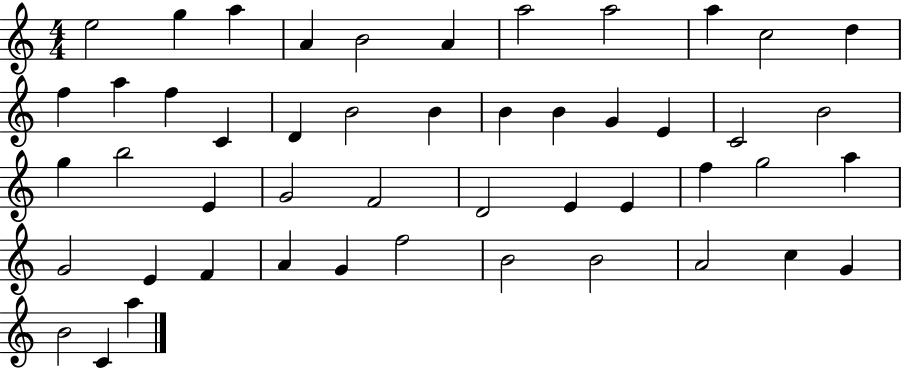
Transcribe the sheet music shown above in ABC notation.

X:1
T:
M:4/4
L:1/8
K:C
e4 g2 a2 | A2 B4 A2 | a4 a4 | a2 c4 d2 |
f2 a2 f2 C2 | D2 B4 B2 | B2 B2 G2 E2 | C4 B4 |
g2 b4 E2 | G4 F4 | D4 E2 E2 | f2 g4 a2 |
G4 E2 F2 | A2 G2 f4 | B4 B4 | A4 c2 G2 |
B4 C2 a2 |]